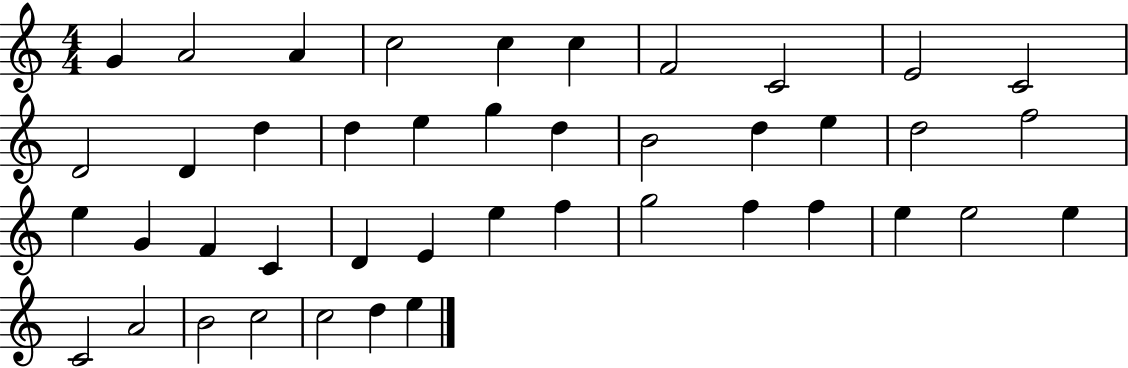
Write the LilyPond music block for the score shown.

{
  \clef treble
  \numericTimeSignature
  \time 4/4
  \key c \major
  g'4 a'2 a'4 | c''2 c''4 c''4 | f'2 c'2 | e'2 c'2 | \break d'2 d'4 d''4 | d''4 e''4 g''4 d''4 | b'2 d''4 e''4 | d''2 f''2 | \break e''4 g'4 f'4 c'4 | d'4 e'4 e''4 f''4 | g''2 f''4 f''4 | e''4 e''2 e''4 | \break c'2 a'2 | b'2 c''2 | c''2 d''4 e''4 | \bar "|."
}